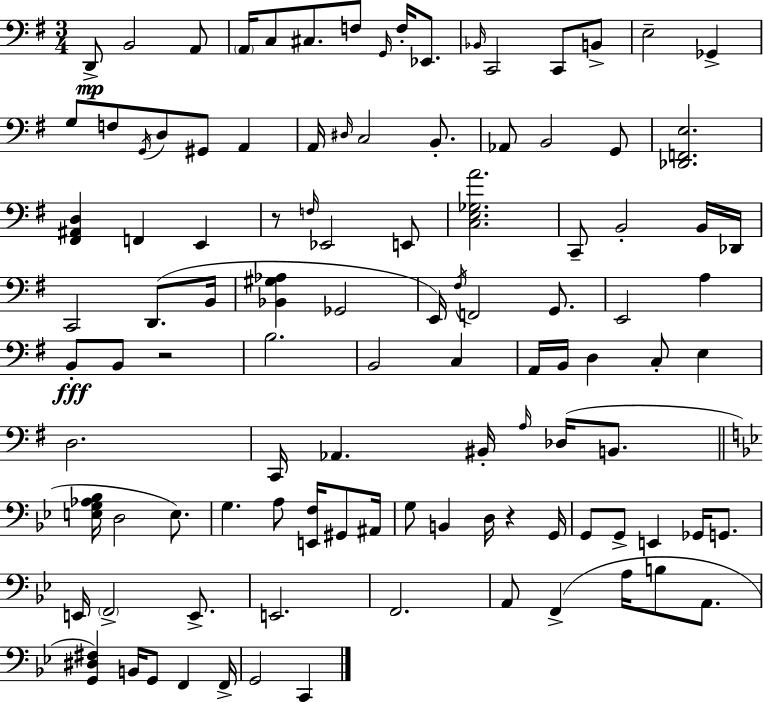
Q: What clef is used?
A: bass